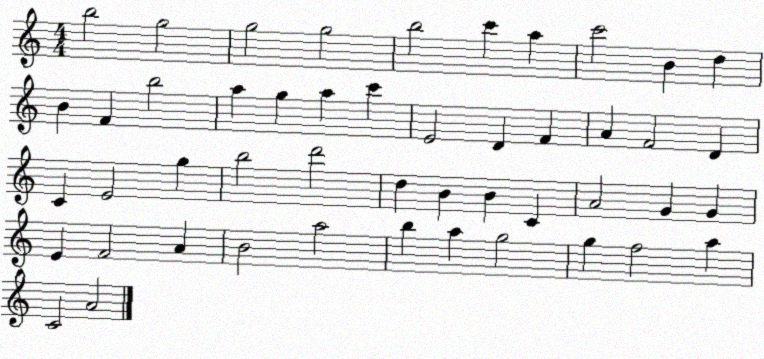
X:1
T:
M:4/4
L:1/8
K:C
b4 g4 | g4 g4 | b4 c'2 a2 | c'4 B2 d2 |
B2 F2 b4 | a2 g2 a2 c'2 | E4 D2 F2 | A2 F4 D2 |
C2 E4 g2 | b4 d'4 | d2 B2 B2 C2 | A4 G2 G2 |
E2 F4 A2 | B4 a4 | b2 a2 g4 | g2 f4 a2 |
C4 A4 |]